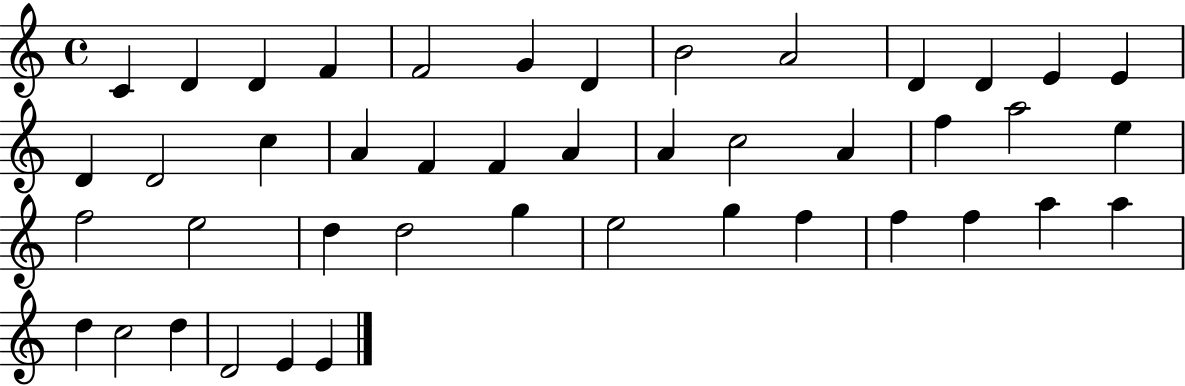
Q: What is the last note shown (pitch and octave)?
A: E4